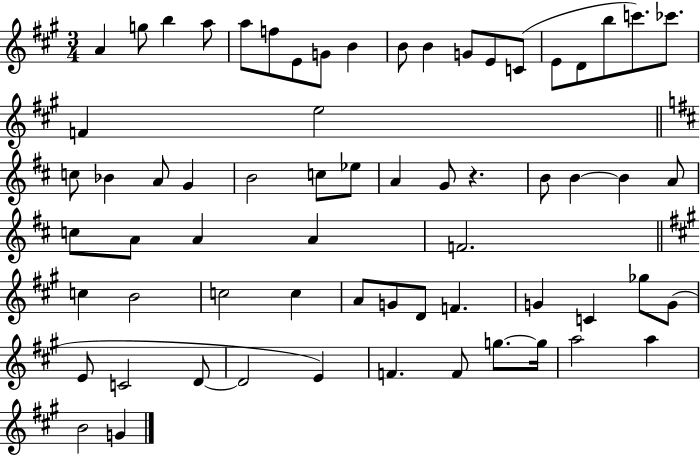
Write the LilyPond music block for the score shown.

{
  \clef treble
  \numericTimeSignature
  \time 3/4
  \key a \major
  a'4 g''8 b''4 a''8 | a''8 f''8 e'8 g'8 b'4 | b'8 b'4 g'8 e'8 c'8( | e'8 d'8 b''8 c'''8.) ces'''8. | \break f'4 e''2 | \bar "||" \break \key b \minor c''8 bes'4 a'8 g'4 | b'2 c''8 ees''8 | a'4 g'8 r4. | b'8 b'4~ b'4 a'8 | \break c''8 a'8 a'4 a'4 | f'2. | \bar "||" \break \key a \major c''4 b'2 | c''2 c''4 | a'8 g'8 d'8 f'4. | g'4 c'4 ges''8 g'8( | \break e'8 c'2 d'8~ | d'2 e'4) | f'4. f'8 g''8.~ g''16 | a''2 a''4 | \break b'2 g'4 | \bar "|."
}